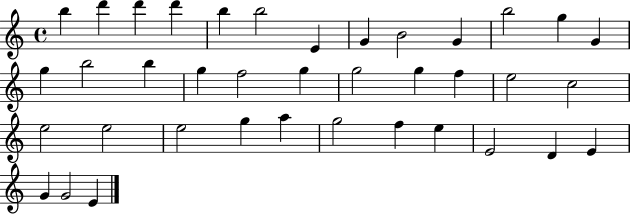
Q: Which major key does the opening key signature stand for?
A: C major